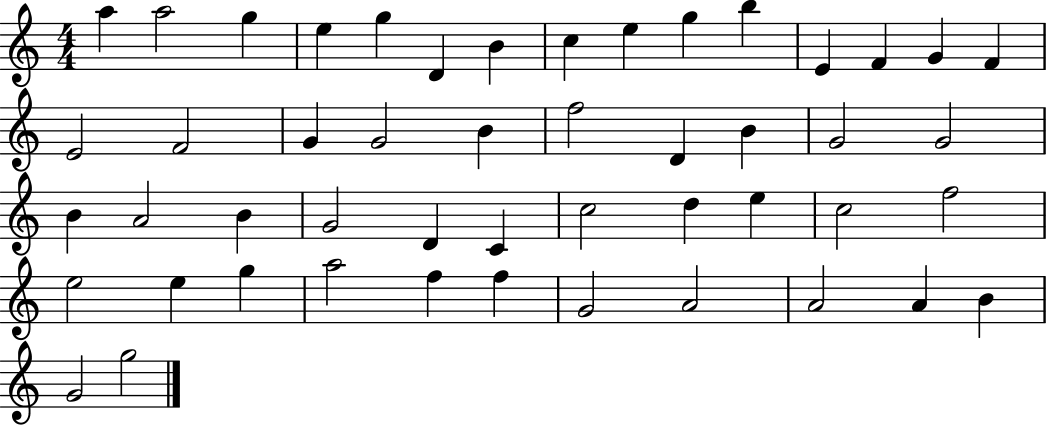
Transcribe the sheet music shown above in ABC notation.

X:1
T:
M:4/4
L:1/8
K:C
a2 a4 g2 | e2 g2 D2 B2 | c2 e2 g2 b2 | E2 F2 G2 F2 |
E4 F4 | G2 G4 B2 | f4 D2 B2 | G4 G4 |
B2 A4 B2 | G4 D2 C2 | c4 d2 e2 | c4 f4 |
e4 e2 g2 | a4 f2 f2 | G4 A4 | A4 A2 B2 |
G4 g4 |]